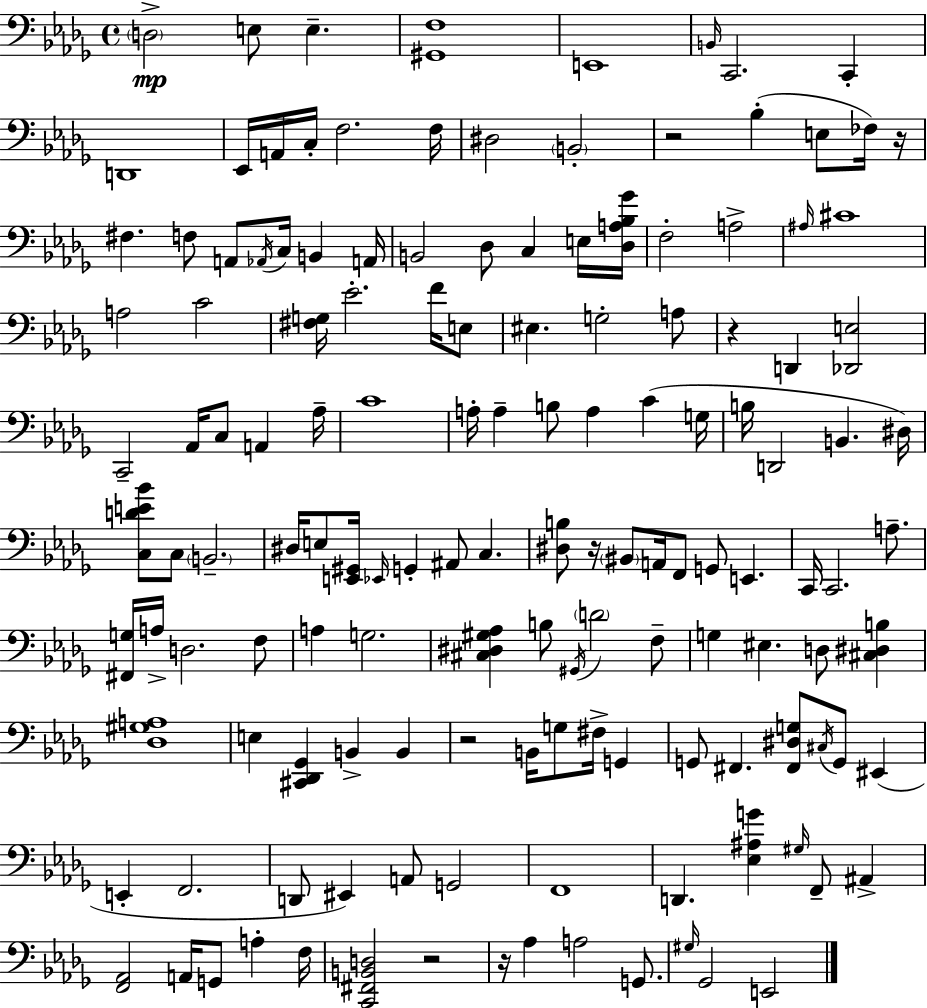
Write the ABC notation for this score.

X:1
T:
M:C
L:1/8
K:Bbm clef=bass
!mp!!accent!=D,4 =E, !tenuto!=E,3 | [^G,,F,]8 | =E,,8 | {=B,,/2} C,,6 .C,,2 |
=D,,8 | E,,/2 =A,,/2 .C,/2 F,6 F,/2 | ^D,4 .=B,,4 | z4 (.B,2 =E, _F,/2) z/2 |
^F,3 =F, =A,, {/_A,,/2} C,/2 =B,,2 =A,,/2 | =B,,4 D, C,2 =E,/2 [D,=A,_B,G]/2 | .F,4 !accent!=A,4 | {^A,/2} ^C8 |
=A,4 C4 | [^F,=G,]/2 .E6 =F/2 =E, | ^E,3 .=G,4 =A, | z2 =D,,2 [_D,,=E,]4 |
!tenuto!C,,4 A,,/2 C, =A,,2 !tenuto!_A,/2 | C8 | .=A,/2 !tenuto!=A,2 =B, =A,2 (C2 =G,/2 | =B,/2 =D,,4 =B,,3 ^D,/2) |
[C,=D=EB] C, !tenuto!=B,,6 | ^D,/2 =E, [=E,,^G,,]/2 {_E,,/2} .=G,,2 ^A,, C,3 | [^D,=B,] z/2 ^B,, =A,,/2 F,, =G,, =E,,3 | C,,/2 C,,6 !tenuto!=A,3/2 |
[^F,,=G,]/2 !accent!=A,/2 =D,6 =F, | =A,2 =G,6 | [^C,^D,^G,A,]2 =B, {/^G,,/2} =D4 !tenuto!F, | =G,2 ^E,3 =D, [^C,^D,=B,]2 |
[D,^G,=A,]8 | =E,2 [^C,,D,,G,,]2 !accent!=B,,2 =B,,2 | z4 =B,,/2 =G, !accent!^F,/2 =G,,2 | =G,, ^F,,3 [^F,,^D,=G,] {/^C,/2} =G,, (^E,,2 |
.=E,,2 F,,6 | =D,, ^E,,2) =A,, =G,,4 | F,,8 | =D,,3 [E,^A,=G]2 {^G,/2} !tenuto!F,, !accent!^A,,2 |
[F,,A,,]4 =A,,/2 =G,, .=A,2 F,/2 | [C,,^F,,=B,,=D,]4 z4 | z/2 A,2 =A,4 =G,,3/2 | {^G,/2} _G,,4 =E,,4 |]